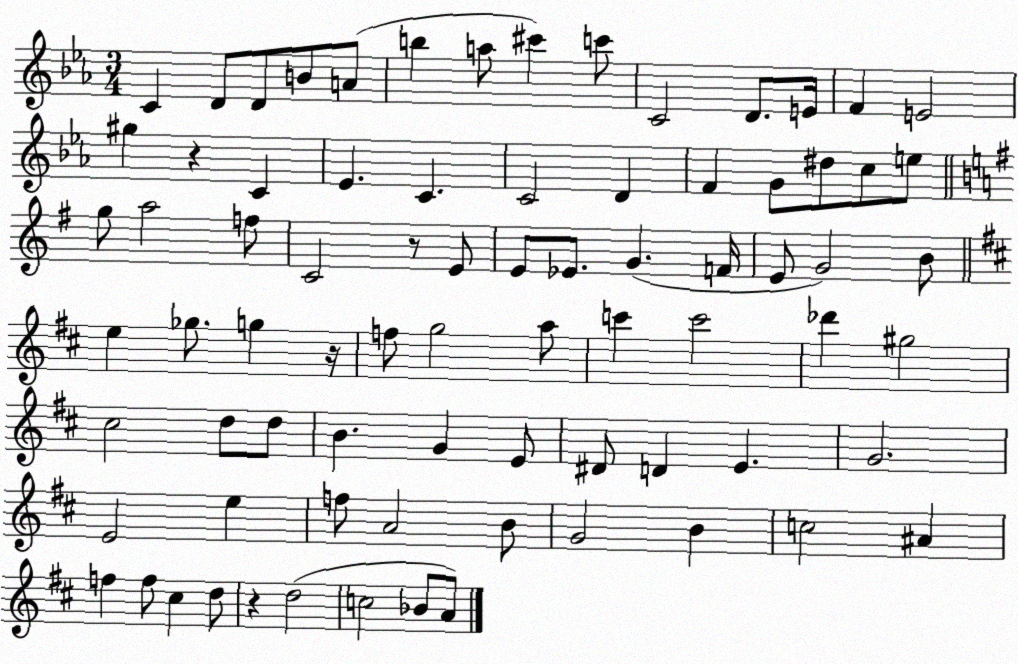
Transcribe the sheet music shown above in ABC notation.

X:1
T:
M:3/4
L:1/8
K:Eb
C2 D D =B (=A | =b2 =a ^c'2) =c' | C4 D3/2 =E/2 | F2 =E4 |
^g2 z2 C2 | E3 C3 | C4 D2 | F2 G ^d c =e ||
K:Em
g a4 =f | C4 z E | E _E3/2 (G3 =F/2 | E G4) B ||
K:D
e2 _g3/2 =g2 z/2 | =f g4 a | =c'2 =c'4 | _d'2 ^g4 |
c4 d d | B3 G2 E | ^D =D2 E3 | G6 |
E4 e2 | =f A4 B | G4 B2 | =c4 ^A2 |
=f2 =f c2 d | z2 (d4 | =c4 _B A) |]